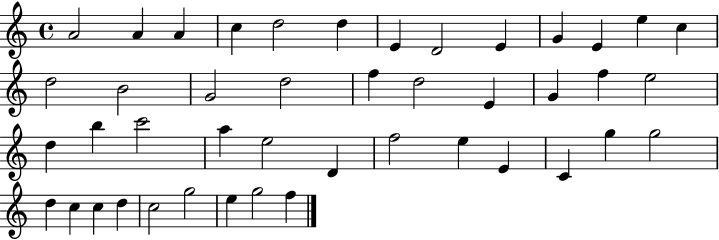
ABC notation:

X:1
T:
M:C
L:1/8
K:C
A4 A2 A2 | c2 d4 d2 | E2 D4 E2 | G2 E2 e2 c2 |
d4 B4 | G4 d4 | f2 d4 E2 | G2 f2 e4 |
d2 b2 c'4 | a2 e4 D2 | f4 e2 E2 | C2 g2 g4 |
d2 c2 c2 d2 | c4 g4 | e2 g4 f2 |]